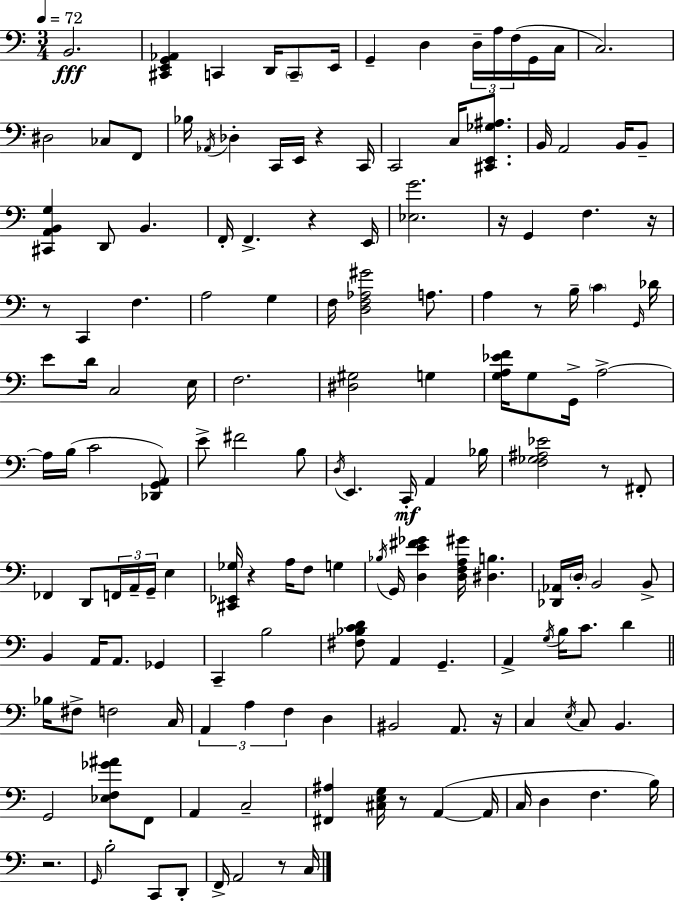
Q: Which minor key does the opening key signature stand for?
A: A minor